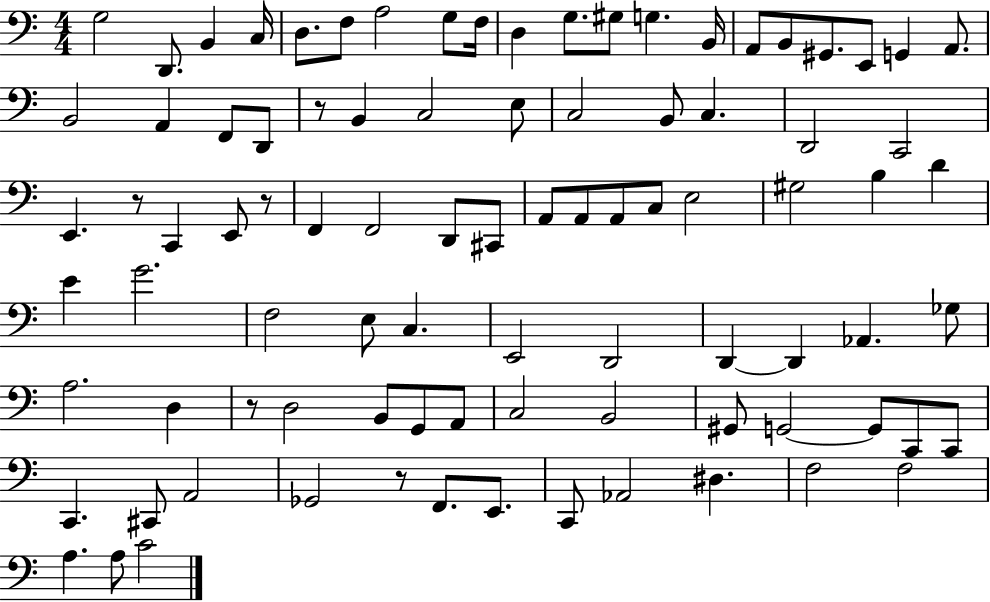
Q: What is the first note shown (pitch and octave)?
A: G3